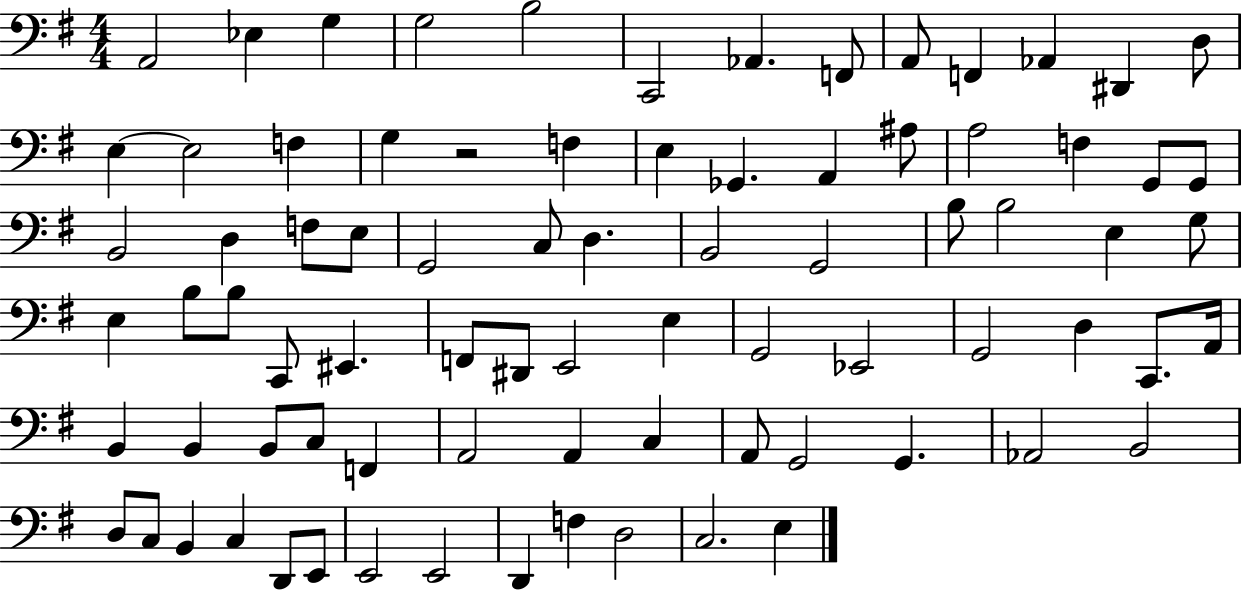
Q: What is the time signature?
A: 4/4